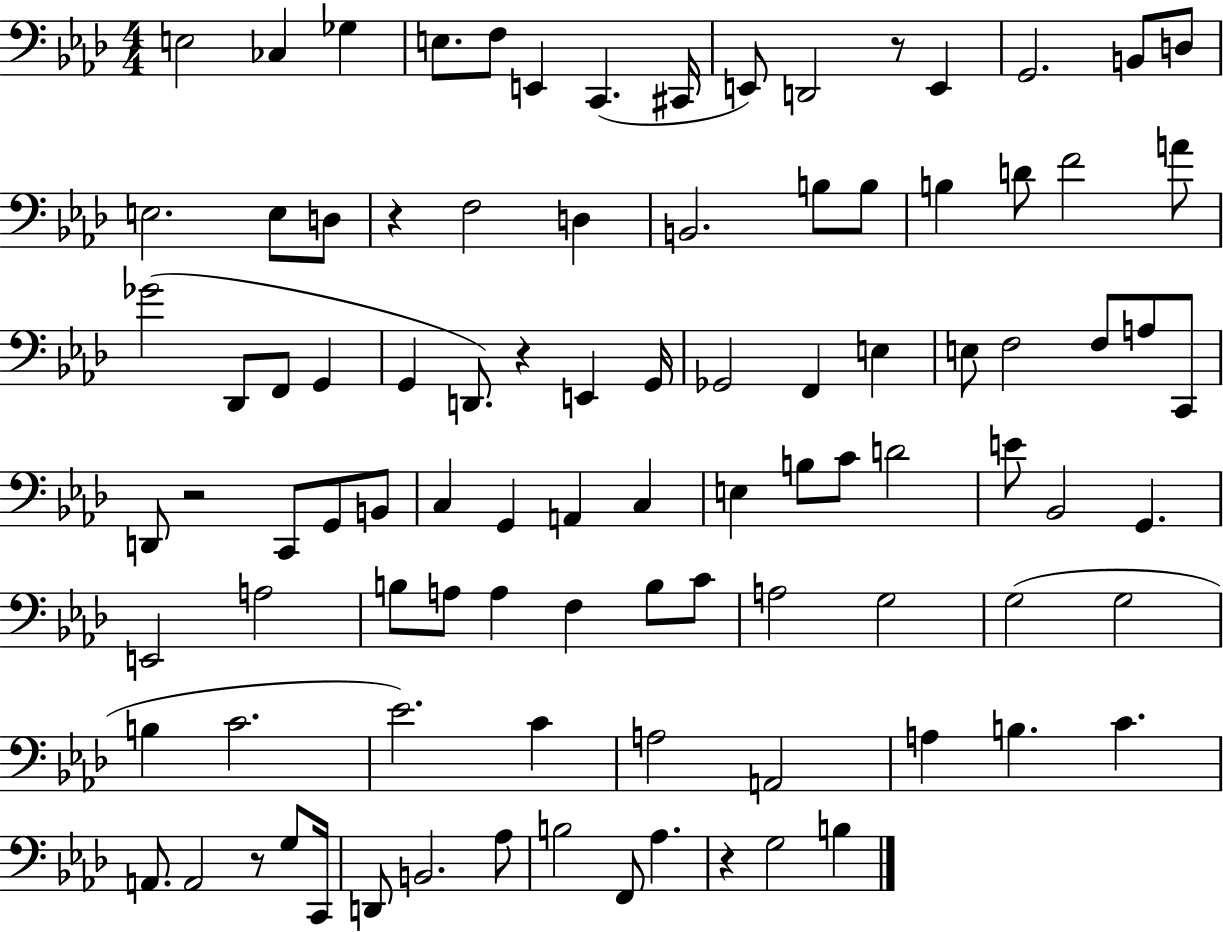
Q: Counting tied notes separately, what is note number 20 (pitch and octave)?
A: B2